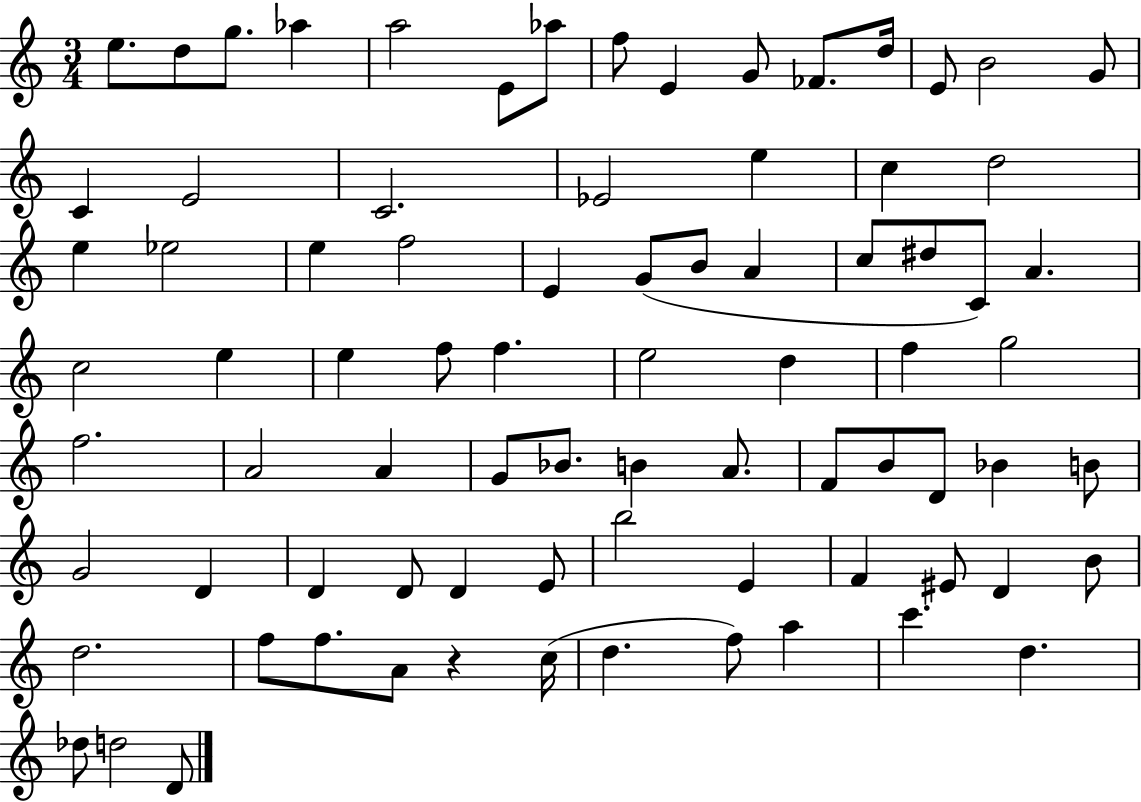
X:1
T:
M:3/4
L:1/8
K:C
e3/2 d g3/2 _a2 | a4 E _a | f E2 G _F3/2 d/2 | E B4 G |
C2 E4 | C6 | _E4 =e2 | c2 d4 |
e2 _e4 | e2 f4 | E2 (G B A2 | c ^d C) A3 |
c4 e2 | e2 f f3 | e4 d2 | f2 g4 |
f6 | A4 A2 | G _B3/2 =B2 A3/2 | F B D _B2 =B |
G4 D2 | D2 D D2 E | b4 E2 | F2 ^E D2 B |
d6 | f f3/2 A z2 (c/2 | d3 f) a2 | c'3 d3 |
_d =d4 =D |]